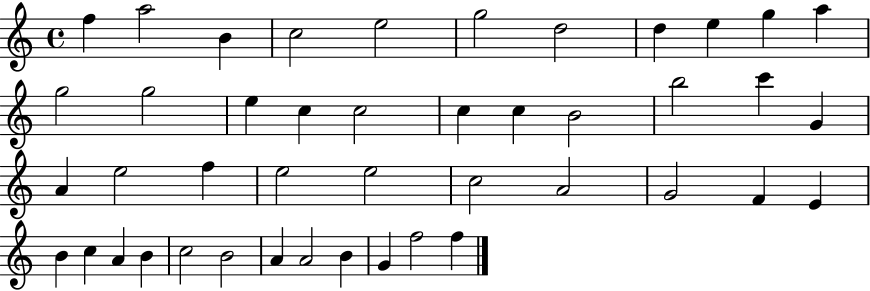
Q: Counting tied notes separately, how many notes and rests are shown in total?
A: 44